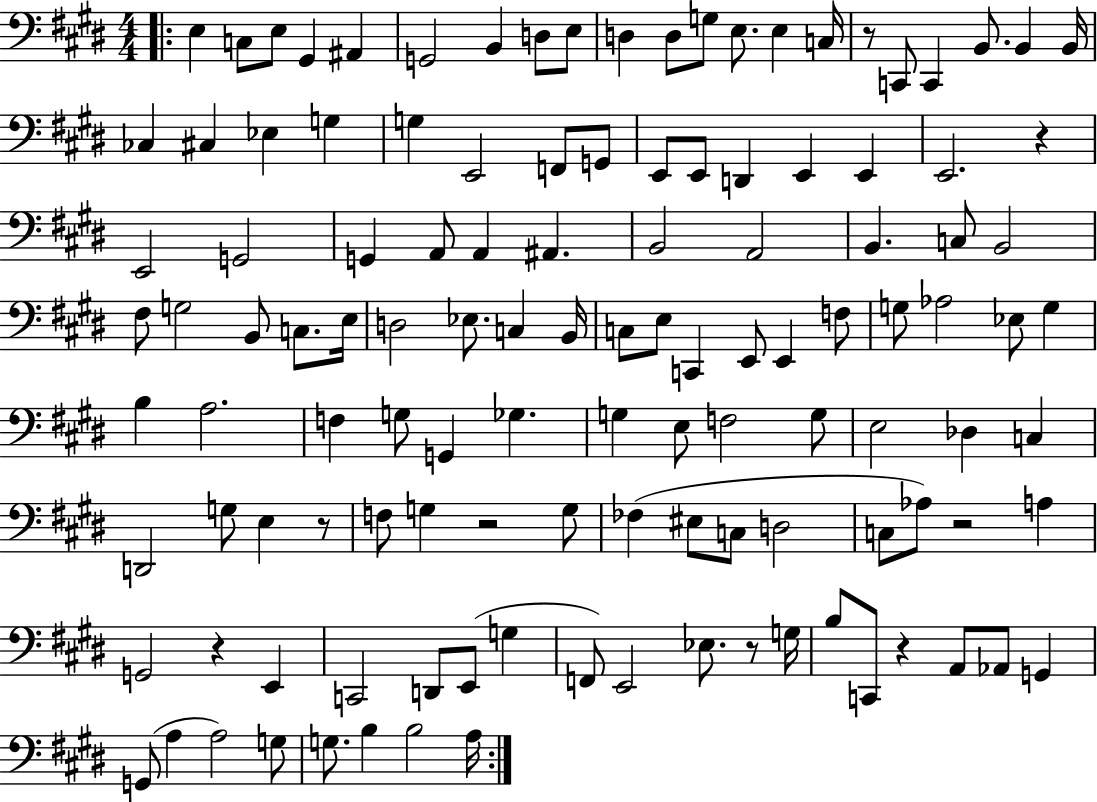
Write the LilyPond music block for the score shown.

{
  \clef bass
  \numericTimeSignature
  \time 4/4
  \key e \major
  \repeat volta 2 { \bar ".|:" e4 c8 e8 gis,4 ais,4 | g,2 b,4 d8 e8 | d4 d8 g8 e8. e4 c16 | r8 c,8 c,4 b,8. b,4 b,16 | \break ces4 cis4 ees4 g4 | g4 e,2 f,8 g,8 | e,8 e,8 d,4 e,4 e,4 | e,2. r4 | \break e,2 g,2 | g,4 a,8 a,4 ais,4. | b,2 a,2 | b,4. c8 b,2 | \break fis8 g2 b,8 c8. e16 | d2 ees8. c4 b,16 | c8 e8 c,4 e,8 e,4 f8 | g8 aes2 ees8 g4 | \break b4 a2. | f4 g8 g,4 ges4. | g4 e8 f2 g8 | e2 des4 c4 | \break d,2 g8 e4 r8 | f8 g4 r2 g8 | fes4( eis8 c8 d2 | c8 aes8) r2 a4 | \break g,2 r4 e,4 | c,2 d,8 e,8( g4 | f,8) e,2 ees8. r8 g16 | b8 c,8 r4 a,8 aes,8 g,4 | \break g,8( a4 a2) g8 | g8. b4 b2 a16 | }
}